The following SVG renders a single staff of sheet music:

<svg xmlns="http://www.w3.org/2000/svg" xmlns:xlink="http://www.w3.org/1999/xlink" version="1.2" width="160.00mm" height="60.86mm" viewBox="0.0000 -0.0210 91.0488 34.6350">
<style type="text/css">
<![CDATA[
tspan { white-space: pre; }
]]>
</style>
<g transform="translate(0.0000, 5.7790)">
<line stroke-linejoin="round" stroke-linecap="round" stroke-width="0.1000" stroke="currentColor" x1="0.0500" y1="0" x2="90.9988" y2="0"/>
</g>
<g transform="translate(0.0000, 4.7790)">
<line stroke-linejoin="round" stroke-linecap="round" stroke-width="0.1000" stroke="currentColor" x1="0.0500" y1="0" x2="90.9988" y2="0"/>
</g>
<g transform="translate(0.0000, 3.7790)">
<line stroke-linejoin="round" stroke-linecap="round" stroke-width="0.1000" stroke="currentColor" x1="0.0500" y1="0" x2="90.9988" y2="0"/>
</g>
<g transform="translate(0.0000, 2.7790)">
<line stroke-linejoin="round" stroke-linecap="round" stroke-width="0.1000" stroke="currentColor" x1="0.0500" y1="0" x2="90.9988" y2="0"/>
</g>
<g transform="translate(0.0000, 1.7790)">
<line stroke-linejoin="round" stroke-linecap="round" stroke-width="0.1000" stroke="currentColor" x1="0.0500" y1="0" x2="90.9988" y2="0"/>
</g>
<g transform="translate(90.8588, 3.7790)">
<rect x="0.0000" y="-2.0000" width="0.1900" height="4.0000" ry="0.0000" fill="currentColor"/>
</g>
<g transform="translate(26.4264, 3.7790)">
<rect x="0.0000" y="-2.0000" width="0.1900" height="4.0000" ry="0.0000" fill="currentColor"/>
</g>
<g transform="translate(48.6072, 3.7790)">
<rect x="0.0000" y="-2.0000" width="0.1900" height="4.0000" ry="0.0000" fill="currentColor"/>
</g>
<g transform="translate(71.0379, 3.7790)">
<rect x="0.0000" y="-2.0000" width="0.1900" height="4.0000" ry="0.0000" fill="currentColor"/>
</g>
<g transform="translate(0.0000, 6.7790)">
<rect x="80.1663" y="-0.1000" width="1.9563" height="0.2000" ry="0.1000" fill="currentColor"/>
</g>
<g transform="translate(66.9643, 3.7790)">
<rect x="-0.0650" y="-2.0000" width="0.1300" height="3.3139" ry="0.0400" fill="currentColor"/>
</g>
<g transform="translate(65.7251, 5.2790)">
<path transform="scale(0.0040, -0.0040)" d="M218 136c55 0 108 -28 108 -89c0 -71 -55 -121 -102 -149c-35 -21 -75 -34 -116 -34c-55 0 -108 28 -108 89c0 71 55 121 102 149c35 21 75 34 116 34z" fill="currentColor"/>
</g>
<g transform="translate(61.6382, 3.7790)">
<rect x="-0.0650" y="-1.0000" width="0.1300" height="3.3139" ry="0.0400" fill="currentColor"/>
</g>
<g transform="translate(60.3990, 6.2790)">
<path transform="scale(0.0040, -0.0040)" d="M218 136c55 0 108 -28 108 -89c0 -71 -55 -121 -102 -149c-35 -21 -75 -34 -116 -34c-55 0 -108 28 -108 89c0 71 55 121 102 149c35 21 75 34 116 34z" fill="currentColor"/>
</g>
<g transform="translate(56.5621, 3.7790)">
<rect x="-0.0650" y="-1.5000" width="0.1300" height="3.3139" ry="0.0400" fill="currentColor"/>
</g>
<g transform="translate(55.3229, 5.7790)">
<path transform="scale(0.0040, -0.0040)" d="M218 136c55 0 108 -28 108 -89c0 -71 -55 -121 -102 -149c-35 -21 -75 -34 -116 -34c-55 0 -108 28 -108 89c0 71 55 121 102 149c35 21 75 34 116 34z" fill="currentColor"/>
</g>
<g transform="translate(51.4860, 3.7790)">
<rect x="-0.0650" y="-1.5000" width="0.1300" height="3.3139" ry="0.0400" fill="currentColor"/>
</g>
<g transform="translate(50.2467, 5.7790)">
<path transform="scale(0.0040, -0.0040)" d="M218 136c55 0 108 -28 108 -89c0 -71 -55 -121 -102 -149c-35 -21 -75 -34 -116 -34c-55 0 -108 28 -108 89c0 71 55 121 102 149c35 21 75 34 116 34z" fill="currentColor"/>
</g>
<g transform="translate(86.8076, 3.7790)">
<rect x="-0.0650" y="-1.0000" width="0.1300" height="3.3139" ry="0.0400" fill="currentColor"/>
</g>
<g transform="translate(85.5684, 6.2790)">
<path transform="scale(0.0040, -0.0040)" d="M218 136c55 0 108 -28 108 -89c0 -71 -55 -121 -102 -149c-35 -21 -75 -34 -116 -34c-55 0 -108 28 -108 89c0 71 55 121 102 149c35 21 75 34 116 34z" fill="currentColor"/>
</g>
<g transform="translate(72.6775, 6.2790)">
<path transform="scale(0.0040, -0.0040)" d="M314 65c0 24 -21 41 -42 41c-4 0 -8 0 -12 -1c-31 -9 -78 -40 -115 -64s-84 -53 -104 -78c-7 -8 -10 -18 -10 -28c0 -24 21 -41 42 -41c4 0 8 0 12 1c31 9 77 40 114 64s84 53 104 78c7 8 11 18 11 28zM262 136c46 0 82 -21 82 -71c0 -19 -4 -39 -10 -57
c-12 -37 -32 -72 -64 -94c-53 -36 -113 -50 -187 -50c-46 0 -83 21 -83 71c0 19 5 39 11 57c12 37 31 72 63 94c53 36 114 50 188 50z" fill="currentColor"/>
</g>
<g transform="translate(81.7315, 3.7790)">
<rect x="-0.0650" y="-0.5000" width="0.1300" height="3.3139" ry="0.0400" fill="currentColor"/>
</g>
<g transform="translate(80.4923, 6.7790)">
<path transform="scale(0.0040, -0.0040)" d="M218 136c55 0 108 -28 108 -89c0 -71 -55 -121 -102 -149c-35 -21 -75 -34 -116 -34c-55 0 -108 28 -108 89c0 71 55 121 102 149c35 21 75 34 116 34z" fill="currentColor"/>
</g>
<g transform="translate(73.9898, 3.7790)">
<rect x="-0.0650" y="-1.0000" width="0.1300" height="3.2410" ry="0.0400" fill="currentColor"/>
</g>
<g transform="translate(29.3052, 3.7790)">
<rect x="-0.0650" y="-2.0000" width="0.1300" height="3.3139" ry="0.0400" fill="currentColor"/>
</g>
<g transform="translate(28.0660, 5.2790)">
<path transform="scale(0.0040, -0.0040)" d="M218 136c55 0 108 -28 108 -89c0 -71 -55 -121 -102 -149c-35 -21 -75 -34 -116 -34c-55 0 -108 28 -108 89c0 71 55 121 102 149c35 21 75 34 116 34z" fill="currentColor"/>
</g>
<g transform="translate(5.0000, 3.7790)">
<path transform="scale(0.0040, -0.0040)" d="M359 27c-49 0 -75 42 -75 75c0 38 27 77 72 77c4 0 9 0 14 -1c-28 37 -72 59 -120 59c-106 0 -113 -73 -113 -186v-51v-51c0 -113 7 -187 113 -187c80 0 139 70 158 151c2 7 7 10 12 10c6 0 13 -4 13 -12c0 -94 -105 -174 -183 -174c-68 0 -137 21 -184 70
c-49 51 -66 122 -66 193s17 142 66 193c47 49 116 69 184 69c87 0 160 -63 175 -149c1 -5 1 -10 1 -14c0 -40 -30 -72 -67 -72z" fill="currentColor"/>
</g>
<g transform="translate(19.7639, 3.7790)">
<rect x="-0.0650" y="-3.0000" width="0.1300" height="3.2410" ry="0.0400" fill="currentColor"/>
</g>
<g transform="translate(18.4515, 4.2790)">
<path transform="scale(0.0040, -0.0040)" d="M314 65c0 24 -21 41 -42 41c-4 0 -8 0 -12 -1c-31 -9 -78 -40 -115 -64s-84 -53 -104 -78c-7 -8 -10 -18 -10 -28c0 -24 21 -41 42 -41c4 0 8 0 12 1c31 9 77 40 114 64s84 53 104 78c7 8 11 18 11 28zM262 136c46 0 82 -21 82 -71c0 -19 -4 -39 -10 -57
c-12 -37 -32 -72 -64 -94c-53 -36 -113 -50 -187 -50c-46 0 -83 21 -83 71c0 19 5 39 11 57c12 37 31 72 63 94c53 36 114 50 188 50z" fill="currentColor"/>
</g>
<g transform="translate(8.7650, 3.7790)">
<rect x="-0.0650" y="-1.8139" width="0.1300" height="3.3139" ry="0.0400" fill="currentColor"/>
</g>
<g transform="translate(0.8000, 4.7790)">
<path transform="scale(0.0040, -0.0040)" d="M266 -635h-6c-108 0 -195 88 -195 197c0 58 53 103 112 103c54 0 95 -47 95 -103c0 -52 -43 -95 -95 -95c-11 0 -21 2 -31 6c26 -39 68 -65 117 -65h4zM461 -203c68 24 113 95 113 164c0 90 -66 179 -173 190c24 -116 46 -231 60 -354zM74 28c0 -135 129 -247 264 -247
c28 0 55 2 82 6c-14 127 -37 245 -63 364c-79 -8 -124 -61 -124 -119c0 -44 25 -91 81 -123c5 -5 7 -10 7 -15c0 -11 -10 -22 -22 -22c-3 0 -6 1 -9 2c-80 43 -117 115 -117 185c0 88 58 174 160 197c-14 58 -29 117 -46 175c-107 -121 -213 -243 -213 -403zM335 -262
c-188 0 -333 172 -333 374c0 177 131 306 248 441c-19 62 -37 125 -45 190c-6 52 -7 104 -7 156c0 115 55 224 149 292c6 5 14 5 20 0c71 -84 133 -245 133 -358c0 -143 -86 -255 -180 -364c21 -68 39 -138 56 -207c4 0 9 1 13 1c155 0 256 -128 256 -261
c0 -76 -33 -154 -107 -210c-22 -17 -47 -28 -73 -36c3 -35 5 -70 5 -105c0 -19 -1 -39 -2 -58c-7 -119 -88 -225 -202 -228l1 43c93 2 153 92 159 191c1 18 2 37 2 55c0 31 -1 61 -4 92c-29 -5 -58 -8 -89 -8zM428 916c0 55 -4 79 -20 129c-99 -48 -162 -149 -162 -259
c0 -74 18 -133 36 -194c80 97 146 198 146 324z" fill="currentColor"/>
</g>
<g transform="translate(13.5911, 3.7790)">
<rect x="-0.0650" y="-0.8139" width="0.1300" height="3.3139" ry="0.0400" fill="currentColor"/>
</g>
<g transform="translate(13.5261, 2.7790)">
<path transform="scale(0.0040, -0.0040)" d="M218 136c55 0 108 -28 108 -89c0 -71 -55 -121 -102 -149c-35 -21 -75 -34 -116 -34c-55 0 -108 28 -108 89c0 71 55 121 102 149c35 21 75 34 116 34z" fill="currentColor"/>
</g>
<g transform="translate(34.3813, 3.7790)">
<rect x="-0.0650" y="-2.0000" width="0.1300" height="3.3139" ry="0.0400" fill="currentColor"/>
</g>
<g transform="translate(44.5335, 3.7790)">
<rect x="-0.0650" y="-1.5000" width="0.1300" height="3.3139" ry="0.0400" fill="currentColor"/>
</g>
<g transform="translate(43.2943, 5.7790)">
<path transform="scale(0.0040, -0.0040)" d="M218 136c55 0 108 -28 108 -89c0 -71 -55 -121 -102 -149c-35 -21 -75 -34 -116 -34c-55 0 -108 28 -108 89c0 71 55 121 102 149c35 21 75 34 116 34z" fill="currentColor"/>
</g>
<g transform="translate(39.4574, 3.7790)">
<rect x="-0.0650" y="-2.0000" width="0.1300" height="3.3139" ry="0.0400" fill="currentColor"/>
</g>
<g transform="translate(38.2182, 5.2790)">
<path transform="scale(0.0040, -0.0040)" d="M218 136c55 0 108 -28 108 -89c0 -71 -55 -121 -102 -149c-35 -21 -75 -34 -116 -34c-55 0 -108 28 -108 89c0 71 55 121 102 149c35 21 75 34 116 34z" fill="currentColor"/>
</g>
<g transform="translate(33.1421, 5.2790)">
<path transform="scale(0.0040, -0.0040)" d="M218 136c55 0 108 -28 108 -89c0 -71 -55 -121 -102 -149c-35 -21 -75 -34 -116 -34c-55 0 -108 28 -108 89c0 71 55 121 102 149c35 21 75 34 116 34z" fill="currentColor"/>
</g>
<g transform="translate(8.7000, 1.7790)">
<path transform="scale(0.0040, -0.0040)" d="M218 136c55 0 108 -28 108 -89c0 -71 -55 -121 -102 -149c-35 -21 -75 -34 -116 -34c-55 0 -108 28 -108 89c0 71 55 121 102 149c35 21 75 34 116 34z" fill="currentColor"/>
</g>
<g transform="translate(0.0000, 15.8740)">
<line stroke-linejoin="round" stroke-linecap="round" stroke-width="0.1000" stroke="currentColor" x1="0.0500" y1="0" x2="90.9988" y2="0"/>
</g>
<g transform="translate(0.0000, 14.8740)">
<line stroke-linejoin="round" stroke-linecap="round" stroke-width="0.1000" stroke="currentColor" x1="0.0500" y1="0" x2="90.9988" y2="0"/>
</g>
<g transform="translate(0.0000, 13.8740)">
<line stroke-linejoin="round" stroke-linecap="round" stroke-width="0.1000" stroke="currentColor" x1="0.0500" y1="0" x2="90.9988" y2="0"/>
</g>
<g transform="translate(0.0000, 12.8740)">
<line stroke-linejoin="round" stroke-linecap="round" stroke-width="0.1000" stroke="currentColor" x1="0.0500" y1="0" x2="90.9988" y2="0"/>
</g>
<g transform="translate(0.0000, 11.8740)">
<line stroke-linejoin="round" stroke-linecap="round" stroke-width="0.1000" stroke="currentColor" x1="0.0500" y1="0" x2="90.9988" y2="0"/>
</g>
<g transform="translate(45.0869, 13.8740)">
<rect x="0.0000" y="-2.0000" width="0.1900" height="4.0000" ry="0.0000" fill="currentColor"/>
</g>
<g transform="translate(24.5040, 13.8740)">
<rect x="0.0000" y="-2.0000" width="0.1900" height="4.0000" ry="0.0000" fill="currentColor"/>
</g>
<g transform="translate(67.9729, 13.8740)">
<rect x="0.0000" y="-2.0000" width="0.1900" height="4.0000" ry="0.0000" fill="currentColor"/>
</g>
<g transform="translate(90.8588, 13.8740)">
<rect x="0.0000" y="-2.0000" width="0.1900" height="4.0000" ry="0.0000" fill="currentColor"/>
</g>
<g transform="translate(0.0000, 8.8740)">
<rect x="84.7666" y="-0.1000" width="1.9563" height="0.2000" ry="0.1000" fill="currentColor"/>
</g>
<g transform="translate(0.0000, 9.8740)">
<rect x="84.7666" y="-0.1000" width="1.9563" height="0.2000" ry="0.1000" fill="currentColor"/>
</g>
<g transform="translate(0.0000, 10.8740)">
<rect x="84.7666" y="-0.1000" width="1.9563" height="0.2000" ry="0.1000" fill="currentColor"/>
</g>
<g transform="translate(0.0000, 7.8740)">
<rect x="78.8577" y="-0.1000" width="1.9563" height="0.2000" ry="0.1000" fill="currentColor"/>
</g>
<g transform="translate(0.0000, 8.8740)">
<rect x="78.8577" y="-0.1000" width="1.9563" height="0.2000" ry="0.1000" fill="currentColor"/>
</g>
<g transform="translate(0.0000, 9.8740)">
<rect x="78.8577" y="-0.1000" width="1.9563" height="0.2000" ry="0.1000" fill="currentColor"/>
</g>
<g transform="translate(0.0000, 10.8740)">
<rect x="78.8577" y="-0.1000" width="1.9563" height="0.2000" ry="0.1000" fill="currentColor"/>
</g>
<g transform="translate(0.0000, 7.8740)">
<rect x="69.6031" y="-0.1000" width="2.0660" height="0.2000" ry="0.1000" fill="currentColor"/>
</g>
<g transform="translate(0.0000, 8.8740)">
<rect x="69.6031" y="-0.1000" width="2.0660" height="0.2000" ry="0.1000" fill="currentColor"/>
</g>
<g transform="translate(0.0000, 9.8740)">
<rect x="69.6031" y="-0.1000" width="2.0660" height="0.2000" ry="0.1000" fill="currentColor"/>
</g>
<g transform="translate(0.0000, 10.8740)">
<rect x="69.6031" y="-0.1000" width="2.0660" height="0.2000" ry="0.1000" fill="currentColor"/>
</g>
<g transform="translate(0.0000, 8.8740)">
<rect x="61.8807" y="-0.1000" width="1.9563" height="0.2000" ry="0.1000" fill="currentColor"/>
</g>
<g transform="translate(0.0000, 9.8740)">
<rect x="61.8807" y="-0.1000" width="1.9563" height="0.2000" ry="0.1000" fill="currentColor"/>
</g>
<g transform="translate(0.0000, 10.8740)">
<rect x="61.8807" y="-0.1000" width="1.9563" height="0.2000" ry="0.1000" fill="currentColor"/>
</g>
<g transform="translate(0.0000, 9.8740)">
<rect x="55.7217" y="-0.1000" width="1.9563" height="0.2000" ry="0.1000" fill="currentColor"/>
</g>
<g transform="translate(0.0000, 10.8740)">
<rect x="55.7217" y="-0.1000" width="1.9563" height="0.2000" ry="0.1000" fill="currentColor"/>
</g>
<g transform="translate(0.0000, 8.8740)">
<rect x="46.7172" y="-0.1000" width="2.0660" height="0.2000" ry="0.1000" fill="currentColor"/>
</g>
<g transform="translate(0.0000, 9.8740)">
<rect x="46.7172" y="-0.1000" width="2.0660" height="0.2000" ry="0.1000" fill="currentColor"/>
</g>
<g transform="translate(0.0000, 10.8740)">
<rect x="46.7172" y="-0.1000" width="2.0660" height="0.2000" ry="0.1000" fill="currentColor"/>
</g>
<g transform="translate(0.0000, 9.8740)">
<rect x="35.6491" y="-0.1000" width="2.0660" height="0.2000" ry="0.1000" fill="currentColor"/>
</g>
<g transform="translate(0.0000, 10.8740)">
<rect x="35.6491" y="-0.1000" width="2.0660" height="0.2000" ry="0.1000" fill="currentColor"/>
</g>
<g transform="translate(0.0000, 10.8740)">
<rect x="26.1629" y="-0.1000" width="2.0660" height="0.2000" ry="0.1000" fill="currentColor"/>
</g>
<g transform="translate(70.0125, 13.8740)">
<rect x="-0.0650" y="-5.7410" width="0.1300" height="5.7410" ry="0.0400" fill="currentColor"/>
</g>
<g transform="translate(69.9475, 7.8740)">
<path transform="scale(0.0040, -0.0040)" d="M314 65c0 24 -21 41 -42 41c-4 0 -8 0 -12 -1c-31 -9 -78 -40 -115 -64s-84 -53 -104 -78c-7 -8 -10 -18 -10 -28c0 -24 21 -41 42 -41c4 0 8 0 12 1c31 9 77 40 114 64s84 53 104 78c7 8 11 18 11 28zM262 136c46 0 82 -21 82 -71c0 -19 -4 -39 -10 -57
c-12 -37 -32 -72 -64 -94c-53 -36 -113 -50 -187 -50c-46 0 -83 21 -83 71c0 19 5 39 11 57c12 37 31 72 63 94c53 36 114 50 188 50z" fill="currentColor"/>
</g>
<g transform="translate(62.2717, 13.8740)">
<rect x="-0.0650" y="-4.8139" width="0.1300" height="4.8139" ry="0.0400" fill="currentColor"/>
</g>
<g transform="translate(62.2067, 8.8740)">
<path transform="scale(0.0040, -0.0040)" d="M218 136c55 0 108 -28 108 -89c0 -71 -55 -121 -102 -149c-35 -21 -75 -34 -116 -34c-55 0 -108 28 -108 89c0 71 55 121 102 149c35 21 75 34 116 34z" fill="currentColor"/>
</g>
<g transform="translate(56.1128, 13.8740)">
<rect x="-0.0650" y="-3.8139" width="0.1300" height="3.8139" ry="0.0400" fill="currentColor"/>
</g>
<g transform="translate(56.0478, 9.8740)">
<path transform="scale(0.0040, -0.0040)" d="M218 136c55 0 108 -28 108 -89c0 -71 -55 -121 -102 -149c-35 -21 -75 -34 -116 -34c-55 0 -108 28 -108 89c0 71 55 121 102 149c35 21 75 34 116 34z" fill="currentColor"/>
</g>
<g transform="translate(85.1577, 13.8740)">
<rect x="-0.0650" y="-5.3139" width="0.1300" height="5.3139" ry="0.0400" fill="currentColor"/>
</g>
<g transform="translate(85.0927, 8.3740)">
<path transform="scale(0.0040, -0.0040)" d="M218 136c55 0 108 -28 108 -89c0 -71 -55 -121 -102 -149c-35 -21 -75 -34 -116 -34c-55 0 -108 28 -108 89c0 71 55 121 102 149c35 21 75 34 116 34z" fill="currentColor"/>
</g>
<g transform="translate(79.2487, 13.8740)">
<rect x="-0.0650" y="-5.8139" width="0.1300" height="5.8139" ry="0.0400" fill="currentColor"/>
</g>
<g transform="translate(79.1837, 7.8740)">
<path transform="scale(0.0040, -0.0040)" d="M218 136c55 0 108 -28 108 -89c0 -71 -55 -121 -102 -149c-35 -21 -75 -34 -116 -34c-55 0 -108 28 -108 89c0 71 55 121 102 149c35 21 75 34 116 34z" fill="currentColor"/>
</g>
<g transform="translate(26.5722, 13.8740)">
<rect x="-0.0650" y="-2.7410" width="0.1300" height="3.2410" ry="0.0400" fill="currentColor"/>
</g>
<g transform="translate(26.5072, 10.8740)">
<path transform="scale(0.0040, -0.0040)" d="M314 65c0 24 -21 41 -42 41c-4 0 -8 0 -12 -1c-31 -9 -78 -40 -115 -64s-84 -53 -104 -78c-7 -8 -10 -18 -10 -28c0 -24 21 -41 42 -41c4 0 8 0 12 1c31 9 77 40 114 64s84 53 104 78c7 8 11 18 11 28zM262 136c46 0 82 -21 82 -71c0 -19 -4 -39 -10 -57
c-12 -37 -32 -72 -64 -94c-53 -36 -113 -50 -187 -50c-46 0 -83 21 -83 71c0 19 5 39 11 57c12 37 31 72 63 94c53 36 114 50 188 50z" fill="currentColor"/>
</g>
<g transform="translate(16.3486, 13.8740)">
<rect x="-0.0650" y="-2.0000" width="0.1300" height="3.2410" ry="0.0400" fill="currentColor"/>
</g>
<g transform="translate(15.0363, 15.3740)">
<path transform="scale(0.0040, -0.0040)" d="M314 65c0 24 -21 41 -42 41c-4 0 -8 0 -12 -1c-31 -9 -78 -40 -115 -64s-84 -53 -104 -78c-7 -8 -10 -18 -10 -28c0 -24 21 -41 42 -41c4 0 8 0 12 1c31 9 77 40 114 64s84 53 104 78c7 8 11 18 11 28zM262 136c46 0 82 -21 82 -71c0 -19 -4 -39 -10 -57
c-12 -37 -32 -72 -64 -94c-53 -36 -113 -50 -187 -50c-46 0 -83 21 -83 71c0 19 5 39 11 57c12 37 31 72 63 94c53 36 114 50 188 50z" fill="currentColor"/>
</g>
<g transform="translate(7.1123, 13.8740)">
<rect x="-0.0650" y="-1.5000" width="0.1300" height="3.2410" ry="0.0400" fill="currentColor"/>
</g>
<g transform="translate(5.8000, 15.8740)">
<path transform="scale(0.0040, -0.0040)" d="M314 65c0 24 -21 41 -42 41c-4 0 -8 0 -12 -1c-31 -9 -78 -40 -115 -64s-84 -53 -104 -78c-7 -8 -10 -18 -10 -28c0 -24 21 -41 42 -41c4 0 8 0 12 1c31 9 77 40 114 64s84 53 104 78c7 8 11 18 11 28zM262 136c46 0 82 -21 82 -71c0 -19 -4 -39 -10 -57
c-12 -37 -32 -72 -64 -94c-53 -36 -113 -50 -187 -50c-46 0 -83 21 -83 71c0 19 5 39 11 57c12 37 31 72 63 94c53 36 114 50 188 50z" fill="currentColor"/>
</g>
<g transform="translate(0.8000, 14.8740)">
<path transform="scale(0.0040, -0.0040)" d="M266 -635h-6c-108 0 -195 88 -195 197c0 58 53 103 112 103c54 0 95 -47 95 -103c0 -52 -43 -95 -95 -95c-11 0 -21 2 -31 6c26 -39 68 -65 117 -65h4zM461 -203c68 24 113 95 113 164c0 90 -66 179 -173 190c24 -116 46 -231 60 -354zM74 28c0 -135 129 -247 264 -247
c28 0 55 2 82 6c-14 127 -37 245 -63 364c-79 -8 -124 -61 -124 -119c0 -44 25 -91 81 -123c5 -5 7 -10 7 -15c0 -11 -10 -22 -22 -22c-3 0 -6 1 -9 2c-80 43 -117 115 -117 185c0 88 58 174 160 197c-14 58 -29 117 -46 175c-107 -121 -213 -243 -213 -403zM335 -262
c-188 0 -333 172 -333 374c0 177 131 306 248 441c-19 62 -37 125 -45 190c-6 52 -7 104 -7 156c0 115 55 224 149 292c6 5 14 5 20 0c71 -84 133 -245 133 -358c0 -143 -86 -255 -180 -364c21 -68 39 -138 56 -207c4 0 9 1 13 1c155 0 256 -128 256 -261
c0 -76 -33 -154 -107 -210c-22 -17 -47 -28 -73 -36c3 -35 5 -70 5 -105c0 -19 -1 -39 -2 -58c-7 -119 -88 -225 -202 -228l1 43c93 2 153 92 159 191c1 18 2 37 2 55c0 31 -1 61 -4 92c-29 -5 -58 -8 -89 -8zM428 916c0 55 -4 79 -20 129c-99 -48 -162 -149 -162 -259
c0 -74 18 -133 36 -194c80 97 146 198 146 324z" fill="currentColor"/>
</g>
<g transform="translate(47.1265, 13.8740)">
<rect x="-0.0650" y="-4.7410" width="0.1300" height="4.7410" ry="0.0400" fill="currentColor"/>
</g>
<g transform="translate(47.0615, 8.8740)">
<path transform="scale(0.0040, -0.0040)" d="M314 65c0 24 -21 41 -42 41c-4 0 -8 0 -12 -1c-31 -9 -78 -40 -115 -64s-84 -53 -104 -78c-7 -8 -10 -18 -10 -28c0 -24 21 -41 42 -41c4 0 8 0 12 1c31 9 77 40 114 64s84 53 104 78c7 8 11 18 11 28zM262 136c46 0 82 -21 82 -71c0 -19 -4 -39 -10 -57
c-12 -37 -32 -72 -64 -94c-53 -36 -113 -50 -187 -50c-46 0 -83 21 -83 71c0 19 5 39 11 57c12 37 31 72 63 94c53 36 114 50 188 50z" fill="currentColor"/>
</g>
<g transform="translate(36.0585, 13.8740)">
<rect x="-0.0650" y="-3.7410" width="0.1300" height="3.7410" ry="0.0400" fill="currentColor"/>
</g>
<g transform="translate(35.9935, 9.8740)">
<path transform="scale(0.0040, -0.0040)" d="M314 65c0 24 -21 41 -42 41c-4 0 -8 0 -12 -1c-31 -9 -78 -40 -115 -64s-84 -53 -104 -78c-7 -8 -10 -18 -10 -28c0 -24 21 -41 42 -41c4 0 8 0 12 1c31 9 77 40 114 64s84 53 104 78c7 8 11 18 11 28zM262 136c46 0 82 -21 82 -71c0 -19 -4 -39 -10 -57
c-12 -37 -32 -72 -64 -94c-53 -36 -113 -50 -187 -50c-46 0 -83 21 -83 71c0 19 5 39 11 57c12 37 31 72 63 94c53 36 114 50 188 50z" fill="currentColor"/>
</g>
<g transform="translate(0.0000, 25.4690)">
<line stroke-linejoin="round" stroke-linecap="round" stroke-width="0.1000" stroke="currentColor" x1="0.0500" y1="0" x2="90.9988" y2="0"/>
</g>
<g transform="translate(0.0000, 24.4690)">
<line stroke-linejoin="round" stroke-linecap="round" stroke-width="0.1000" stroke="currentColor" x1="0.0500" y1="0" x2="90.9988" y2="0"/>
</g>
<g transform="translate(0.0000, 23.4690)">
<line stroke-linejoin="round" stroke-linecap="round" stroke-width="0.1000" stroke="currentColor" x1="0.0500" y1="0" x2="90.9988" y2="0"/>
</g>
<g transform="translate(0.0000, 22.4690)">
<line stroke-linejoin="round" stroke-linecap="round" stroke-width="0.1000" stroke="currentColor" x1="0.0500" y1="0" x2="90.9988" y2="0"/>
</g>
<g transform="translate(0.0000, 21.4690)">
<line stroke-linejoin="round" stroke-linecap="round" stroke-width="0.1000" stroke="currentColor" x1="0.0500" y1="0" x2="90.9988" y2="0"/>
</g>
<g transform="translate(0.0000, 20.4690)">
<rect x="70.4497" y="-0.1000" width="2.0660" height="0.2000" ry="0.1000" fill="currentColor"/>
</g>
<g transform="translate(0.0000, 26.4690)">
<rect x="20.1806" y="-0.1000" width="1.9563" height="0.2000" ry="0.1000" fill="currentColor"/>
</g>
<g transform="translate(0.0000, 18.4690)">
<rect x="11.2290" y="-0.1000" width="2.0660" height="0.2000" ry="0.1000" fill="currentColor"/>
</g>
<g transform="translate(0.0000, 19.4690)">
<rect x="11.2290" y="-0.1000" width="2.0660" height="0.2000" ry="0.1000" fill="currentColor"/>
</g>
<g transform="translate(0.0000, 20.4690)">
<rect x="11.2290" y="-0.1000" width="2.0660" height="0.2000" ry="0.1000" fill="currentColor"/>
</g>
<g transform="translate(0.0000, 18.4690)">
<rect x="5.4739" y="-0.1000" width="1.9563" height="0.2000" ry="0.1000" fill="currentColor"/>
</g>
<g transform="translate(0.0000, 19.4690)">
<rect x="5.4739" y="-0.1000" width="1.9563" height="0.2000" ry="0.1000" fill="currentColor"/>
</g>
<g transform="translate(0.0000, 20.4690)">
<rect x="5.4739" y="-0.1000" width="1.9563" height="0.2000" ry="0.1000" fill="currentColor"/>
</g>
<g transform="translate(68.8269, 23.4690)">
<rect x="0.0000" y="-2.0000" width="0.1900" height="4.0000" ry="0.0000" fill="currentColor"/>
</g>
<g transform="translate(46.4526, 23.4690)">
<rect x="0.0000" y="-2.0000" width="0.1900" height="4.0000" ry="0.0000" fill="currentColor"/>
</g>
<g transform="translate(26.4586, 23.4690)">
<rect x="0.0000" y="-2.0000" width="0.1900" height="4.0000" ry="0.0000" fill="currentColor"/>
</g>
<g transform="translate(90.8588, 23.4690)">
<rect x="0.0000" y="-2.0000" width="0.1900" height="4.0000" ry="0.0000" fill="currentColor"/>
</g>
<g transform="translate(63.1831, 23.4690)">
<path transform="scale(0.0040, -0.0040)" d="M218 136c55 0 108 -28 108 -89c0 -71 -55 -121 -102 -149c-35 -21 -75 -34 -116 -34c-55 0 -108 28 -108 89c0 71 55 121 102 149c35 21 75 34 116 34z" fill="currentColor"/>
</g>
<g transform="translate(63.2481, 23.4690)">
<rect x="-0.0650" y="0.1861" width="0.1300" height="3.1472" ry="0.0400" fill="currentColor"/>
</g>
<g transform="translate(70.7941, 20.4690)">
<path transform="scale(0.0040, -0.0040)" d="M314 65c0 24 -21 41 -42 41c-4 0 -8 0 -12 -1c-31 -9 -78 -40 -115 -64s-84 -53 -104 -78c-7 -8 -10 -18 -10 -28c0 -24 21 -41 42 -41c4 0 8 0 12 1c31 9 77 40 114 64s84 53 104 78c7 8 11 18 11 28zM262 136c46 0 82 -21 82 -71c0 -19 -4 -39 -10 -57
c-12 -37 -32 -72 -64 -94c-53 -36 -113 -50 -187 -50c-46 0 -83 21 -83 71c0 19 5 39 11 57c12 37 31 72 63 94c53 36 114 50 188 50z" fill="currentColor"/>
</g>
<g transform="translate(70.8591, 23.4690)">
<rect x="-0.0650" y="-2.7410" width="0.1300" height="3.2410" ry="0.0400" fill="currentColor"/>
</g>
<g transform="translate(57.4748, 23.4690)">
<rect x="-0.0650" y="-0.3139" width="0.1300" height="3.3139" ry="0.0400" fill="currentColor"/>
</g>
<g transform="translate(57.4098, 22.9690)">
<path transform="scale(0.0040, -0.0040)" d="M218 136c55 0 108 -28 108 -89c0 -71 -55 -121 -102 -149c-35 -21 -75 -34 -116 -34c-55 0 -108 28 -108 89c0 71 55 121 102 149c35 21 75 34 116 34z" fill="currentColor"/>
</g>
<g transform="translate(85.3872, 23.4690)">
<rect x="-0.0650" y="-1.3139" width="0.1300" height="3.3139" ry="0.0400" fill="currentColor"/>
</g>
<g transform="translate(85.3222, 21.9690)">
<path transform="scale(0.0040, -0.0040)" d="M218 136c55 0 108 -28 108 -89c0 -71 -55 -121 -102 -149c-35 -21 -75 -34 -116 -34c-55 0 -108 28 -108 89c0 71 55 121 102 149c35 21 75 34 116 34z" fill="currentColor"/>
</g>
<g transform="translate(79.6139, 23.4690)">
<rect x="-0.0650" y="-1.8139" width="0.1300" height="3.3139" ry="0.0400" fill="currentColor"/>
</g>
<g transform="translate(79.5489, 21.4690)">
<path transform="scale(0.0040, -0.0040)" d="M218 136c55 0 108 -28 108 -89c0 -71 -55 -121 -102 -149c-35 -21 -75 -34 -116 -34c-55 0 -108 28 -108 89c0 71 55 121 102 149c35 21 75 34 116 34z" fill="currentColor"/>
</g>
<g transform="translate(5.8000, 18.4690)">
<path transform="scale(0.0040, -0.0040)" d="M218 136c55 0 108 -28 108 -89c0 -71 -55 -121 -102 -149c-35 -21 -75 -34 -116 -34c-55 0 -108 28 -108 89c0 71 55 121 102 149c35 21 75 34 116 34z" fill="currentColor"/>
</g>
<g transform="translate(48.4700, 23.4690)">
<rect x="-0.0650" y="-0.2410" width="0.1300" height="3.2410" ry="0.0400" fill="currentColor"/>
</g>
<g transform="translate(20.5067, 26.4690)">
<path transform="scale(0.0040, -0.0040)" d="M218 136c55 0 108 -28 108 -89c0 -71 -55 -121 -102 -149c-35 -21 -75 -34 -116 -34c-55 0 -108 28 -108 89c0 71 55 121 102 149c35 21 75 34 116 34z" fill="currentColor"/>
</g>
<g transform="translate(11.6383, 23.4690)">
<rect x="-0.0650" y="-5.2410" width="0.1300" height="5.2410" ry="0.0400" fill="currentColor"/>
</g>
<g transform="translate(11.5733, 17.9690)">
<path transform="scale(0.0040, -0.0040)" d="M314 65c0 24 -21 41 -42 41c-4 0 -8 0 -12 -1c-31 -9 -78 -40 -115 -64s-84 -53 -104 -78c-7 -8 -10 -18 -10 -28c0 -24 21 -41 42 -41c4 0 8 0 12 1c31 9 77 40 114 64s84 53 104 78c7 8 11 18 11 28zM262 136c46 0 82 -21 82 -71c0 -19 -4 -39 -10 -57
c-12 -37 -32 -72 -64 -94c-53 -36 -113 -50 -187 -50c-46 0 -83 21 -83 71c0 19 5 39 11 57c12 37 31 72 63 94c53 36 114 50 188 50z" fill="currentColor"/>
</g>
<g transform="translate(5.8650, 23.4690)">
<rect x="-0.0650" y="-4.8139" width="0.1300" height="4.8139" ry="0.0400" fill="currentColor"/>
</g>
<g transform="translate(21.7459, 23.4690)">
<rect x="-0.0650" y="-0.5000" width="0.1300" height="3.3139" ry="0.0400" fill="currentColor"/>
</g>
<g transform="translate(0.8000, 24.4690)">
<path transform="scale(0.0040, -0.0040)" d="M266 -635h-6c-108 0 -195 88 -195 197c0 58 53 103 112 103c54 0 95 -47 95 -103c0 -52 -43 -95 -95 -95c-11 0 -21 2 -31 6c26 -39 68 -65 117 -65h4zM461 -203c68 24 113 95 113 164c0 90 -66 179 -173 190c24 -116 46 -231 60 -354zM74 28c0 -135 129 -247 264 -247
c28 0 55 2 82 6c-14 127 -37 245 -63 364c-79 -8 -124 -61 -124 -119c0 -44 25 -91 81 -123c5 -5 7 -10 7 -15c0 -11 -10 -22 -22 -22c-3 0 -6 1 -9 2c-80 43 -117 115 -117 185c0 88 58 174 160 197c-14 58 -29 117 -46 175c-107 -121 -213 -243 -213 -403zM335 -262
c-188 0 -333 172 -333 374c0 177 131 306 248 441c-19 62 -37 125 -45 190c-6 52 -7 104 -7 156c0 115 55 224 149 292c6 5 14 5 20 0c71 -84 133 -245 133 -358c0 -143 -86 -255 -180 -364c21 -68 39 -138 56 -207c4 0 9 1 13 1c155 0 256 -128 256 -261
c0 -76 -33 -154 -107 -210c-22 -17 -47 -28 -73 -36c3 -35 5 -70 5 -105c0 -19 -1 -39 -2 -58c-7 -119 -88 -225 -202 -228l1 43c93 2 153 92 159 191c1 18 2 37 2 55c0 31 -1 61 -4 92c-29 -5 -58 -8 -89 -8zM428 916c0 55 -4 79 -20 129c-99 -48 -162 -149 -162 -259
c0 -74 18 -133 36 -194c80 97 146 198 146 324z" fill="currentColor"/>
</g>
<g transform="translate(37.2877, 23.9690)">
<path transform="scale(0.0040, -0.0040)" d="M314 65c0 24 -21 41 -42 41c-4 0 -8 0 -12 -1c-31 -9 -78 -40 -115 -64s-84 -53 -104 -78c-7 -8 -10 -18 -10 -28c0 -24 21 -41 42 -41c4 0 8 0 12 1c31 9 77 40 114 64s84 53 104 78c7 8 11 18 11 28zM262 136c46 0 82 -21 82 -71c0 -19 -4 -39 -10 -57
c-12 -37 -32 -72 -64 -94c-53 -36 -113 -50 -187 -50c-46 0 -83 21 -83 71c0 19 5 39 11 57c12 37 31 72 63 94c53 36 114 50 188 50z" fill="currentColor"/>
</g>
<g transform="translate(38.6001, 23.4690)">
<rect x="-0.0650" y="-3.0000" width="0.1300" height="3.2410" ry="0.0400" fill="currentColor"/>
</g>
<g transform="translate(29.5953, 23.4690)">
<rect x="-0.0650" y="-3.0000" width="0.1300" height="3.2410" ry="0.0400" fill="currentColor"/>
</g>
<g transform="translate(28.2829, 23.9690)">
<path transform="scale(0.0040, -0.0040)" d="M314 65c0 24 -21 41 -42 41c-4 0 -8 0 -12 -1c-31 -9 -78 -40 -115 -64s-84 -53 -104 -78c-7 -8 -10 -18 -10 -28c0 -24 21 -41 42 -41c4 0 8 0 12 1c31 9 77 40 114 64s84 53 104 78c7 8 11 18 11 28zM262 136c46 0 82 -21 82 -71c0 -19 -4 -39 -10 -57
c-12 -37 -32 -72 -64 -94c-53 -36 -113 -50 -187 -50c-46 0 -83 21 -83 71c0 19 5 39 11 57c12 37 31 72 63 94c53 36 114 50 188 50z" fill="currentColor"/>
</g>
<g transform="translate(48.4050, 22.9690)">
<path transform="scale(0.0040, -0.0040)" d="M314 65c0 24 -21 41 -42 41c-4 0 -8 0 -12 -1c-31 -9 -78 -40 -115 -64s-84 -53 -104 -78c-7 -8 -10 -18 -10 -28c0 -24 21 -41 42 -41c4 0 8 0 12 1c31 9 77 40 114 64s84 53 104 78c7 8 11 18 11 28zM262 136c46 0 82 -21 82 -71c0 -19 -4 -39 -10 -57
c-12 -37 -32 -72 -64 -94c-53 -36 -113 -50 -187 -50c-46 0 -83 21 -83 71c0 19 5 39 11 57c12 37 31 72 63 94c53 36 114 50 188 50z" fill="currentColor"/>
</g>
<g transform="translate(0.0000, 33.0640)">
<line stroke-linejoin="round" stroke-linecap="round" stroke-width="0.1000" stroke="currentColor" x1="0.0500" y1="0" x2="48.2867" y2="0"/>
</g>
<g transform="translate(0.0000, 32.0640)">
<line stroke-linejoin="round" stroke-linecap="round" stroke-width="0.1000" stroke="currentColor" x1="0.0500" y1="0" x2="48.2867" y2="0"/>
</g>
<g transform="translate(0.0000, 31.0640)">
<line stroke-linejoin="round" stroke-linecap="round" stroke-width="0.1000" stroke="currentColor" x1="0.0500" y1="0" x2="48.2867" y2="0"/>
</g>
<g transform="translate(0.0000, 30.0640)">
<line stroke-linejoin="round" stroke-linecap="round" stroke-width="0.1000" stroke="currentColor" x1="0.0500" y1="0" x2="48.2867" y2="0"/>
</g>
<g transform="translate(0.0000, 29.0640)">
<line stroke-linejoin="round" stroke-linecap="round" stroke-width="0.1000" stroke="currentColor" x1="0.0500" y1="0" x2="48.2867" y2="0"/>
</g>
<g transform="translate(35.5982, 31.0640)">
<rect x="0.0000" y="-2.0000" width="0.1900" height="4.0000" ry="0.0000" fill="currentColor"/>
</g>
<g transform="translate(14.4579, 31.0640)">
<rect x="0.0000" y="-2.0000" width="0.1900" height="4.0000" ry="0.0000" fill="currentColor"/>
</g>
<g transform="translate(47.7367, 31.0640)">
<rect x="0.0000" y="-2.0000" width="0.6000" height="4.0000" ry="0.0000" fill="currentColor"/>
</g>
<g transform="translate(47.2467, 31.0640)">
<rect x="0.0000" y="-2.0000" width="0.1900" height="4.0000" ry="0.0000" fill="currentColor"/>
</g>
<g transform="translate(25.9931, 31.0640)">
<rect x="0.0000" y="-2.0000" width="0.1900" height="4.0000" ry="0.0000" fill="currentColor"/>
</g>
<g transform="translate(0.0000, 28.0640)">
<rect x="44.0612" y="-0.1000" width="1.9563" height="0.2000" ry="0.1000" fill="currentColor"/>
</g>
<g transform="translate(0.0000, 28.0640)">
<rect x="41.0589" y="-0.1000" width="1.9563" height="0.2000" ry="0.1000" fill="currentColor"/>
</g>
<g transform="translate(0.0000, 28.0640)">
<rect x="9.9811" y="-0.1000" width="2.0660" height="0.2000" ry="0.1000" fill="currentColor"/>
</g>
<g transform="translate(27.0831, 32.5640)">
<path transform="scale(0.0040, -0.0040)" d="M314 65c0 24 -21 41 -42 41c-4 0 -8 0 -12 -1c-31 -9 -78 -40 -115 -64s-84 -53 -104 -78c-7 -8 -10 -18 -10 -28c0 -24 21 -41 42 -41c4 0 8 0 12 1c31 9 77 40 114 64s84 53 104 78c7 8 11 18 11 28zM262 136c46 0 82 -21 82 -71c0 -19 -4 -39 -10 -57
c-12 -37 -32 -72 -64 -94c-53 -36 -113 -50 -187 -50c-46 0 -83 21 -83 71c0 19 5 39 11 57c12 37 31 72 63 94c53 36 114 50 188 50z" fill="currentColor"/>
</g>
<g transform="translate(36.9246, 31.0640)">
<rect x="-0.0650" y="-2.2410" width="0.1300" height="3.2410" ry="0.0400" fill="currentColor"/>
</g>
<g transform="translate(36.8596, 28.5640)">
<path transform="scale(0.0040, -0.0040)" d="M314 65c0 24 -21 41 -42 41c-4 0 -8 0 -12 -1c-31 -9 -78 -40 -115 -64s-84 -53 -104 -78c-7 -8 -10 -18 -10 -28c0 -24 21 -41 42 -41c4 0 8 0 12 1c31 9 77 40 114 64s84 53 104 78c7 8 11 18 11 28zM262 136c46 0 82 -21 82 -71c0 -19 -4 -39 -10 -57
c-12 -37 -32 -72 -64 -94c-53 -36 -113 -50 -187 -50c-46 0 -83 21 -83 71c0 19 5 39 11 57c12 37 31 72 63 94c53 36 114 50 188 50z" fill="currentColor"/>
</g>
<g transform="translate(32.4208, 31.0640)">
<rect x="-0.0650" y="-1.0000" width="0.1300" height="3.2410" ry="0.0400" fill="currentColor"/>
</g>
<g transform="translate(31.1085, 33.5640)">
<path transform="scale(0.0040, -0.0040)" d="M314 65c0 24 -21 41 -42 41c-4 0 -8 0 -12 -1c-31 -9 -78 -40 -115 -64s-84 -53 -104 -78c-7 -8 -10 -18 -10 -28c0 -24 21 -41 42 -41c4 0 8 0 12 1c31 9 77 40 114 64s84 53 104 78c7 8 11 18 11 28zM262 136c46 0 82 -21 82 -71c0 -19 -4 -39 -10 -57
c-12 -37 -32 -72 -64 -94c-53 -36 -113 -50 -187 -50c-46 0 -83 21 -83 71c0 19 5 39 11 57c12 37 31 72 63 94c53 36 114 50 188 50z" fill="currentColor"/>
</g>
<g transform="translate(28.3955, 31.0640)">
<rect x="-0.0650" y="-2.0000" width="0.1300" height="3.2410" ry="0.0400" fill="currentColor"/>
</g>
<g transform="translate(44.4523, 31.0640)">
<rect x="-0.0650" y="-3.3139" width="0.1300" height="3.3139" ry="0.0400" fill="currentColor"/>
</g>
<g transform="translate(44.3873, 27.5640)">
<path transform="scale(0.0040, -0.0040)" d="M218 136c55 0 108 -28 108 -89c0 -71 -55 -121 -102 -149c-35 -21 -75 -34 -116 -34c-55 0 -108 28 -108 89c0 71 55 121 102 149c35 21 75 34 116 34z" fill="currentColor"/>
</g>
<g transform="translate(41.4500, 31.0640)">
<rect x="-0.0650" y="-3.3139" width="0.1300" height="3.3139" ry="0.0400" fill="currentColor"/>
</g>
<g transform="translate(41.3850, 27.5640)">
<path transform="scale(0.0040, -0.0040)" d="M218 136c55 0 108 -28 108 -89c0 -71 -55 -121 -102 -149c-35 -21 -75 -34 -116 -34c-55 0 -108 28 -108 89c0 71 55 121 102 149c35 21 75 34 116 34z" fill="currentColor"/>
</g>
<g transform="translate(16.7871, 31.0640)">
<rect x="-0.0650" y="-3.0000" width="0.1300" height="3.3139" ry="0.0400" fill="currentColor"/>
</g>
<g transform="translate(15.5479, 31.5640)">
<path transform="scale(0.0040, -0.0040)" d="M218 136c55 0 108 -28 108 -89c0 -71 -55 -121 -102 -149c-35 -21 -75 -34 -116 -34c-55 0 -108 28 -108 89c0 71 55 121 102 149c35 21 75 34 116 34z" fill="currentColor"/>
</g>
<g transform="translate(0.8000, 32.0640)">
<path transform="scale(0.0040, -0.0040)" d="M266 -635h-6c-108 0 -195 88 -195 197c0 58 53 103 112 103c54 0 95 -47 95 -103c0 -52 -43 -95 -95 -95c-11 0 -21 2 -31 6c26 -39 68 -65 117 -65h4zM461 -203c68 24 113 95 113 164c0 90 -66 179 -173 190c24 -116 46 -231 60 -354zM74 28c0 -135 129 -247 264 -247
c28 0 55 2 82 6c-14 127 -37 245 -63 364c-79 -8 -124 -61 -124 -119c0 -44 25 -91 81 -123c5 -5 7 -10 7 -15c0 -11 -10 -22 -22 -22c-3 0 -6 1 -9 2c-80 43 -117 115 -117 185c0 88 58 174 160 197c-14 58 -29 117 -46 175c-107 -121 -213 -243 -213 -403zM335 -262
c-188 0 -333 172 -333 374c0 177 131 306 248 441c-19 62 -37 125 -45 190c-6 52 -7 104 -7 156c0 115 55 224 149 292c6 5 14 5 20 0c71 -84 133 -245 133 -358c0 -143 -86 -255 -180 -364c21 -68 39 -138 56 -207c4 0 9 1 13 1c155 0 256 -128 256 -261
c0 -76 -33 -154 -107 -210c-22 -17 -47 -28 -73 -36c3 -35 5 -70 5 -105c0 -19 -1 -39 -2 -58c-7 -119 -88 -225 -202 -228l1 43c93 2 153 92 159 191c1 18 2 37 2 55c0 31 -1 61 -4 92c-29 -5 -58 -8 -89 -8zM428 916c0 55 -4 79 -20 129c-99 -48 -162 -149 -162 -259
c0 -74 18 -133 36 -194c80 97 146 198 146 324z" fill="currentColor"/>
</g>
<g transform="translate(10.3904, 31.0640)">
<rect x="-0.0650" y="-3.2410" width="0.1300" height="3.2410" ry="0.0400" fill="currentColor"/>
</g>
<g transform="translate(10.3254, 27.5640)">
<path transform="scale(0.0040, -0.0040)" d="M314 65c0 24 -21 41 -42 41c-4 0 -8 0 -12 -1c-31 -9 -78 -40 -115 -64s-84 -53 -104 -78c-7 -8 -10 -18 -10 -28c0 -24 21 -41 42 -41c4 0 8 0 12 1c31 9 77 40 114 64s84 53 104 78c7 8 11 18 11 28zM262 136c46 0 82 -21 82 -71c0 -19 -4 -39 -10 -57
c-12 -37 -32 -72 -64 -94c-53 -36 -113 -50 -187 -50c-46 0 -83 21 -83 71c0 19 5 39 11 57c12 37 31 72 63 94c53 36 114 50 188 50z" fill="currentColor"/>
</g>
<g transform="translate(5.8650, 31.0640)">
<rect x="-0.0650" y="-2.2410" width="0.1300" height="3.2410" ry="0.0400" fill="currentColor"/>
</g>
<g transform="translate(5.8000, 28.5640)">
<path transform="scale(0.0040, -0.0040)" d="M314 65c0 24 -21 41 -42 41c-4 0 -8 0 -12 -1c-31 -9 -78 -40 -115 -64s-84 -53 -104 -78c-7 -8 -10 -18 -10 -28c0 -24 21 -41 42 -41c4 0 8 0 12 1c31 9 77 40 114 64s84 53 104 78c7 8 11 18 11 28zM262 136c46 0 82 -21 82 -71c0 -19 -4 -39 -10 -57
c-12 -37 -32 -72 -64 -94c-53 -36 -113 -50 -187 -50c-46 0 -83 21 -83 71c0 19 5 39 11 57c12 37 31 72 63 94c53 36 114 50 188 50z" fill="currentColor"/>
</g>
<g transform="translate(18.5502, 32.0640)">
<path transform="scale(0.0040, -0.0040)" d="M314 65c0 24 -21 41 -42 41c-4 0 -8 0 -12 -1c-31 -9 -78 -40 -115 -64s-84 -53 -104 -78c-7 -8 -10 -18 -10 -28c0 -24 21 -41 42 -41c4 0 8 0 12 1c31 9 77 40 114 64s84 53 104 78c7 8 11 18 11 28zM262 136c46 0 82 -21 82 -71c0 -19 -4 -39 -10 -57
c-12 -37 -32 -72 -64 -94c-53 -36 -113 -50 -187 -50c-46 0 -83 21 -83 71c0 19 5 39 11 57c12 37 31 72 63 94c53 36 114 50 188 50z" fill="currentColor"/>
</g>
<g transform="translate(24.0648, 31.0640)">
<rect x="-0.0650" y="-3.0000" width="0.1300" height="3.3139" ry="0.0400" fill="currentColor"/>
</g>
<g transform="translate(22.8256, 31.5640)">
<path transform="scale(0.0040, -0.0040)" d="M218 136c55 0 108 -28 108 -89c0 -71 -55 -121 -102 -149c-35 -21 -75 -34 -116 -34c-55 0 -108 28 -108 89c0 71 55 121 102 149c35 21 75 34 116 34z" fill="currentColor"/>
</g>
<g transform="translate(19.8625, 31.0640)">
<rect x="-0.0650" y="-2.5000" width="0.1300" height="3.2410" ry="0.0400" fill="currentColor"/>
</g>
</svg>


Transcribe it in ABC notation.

X:1
T:
M:C
L:1/8
K:C
f2 d2 A4 | F2 F2 F2 E2 | E2 E2 D2 F2 | D4 C2 D2 |
E4 F4 | a4 c'4 | e'4 c'2 e'2 | g'4 g'2 f'2 |
e'2 f'4 C2 | A4 A4 | c4 c2 B2 | a4 f2 e2 |
g4 b4 | A2 G4 A2 | F4 D4 | g4 b2 b2 |]